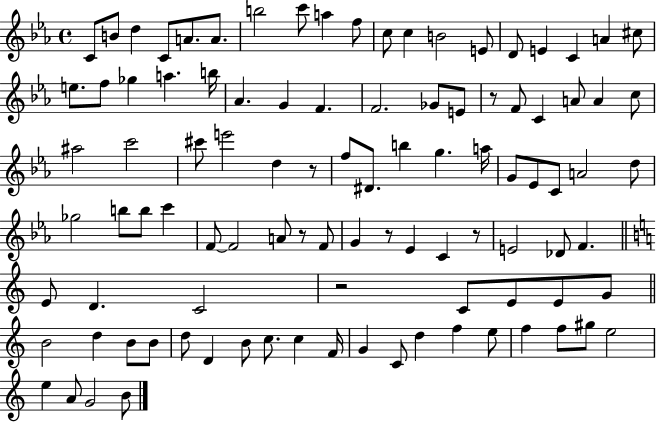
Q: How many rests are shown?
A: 6